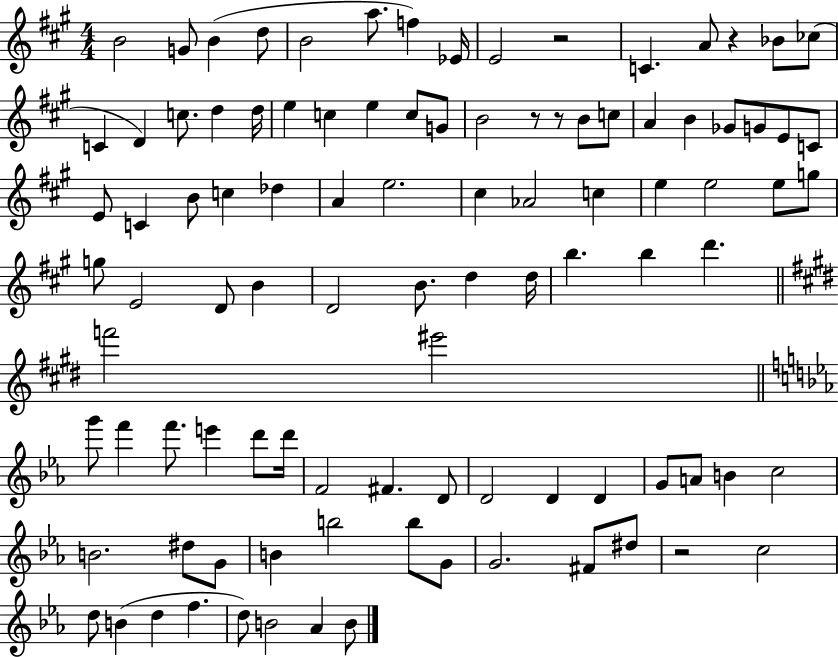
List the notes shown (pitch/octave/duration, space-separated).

B4/h G4/e B4/q D5/e B4/h A5/e. F5/q Eb4/s E4/h R/h C4/q. A4/e R/q Bb4/e Cb5/e C4/q D4/q C5/e. D5/q D5/s E5/q C5/q E5/q C5/e G4/e B4/h R/e R/e B4/e C5/e A4/q B4/q Gb4/e G4/e E4/e C4/e E4/e C4/q B4/e C5/q Db5/q A4/q E5/h. C#5/q Ab4/h C5/q E5/q E5/h E5/e G5/e G5/e E4/h D4/e B4/q D4/h B4/e. D5/q D5/s B5/q. B5/q D6/q. F6/h E#6/h G6/e F6/q F6/e. E6/q D6/e D6/s F4/h F#4/q. D4/e D4/h D4/q D4/q G4/e A4/e B4/q C5/h B4/h. D#5/e G4/e B4/q B5/h B5/e G4/e G4/h. F#4/e D#5/e R/h C5/h D5/e B4/q D5/q F5/q. D5/e B4/h Ab4/q B4/e